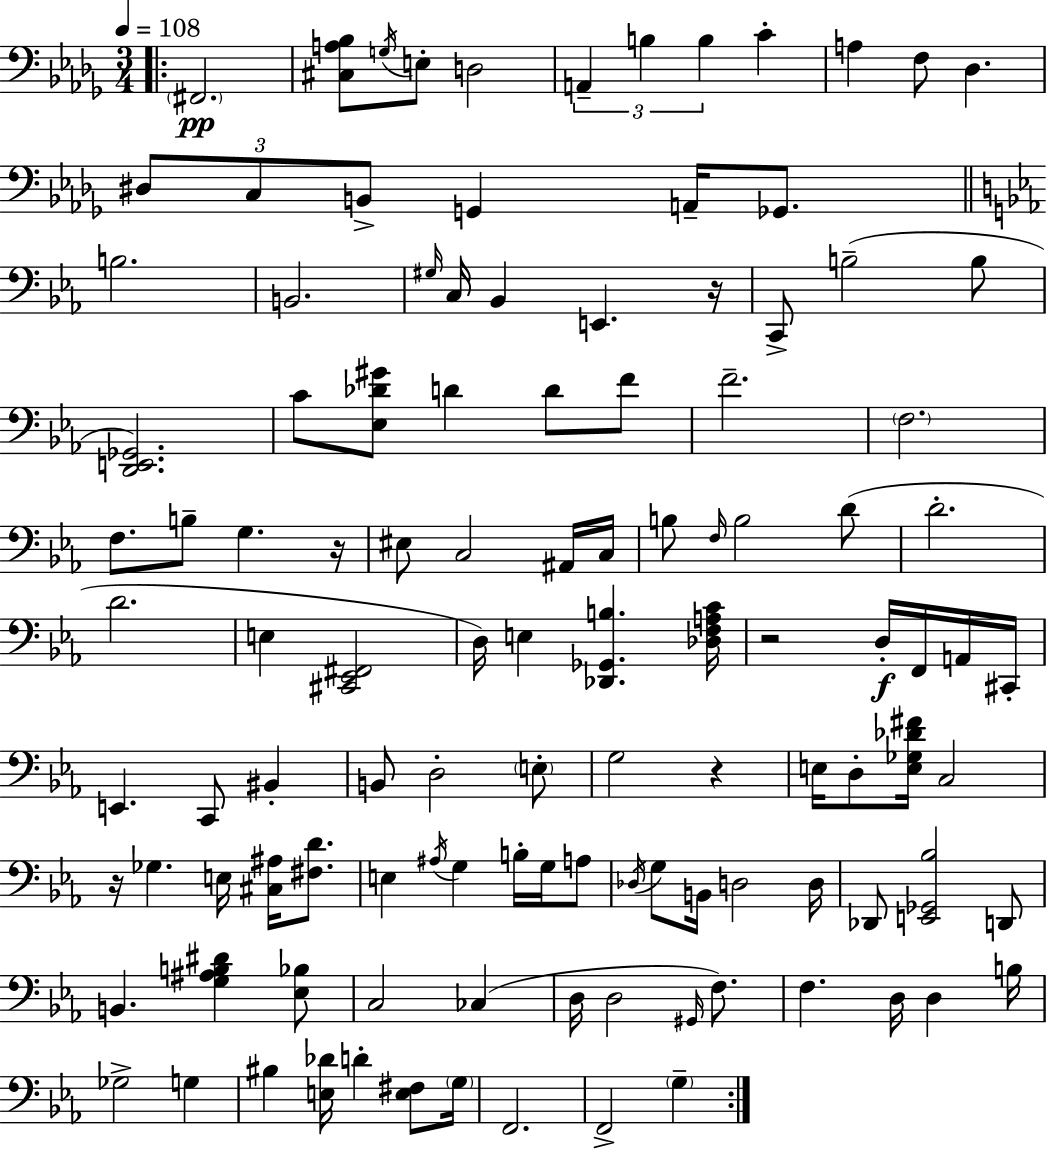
{
  \clef bass
  \numericTimeSignature
  \time 3/4
  \key bes \minor
  \tempo 4 = 108
  \repeat volta 2 { \bar ".|:" \parenthesize fis,2.\pp | <cis a bes>8 \acciaccatura { g16 } e8-. d2 | \tuplet 3/2 { a,4-- b4 b4 } c'4-. | a4 f8 des4. | \break \tuplet 3/2 { dis8 c8 b,8-> } g,4 a,16-- ges,8. | \bar "||" \break \key c \minor b2. | b,2. | \grace { gis16 } c16 bes,4 e,4. r16 | c,8-> b2--( b8 | \break <d, e, ges,>2.) | c'8 <ees des' gis'>8 d'4 d'8 f'8 | f'2.-- | \parenthesize f2. | \break f8. b8-- g4. r16 | eis8 c2 ais,16 c16 | b8 \grace { f16 } b2 d'8( | d'2.-. | \break d'2. | e4 <cis, ees, fis,>2 | d16) e4 <des, ges, b>4. <des f a c'>16 | r2 d16-.\f f,16 a,16 cis,16-. | \break e,4. c,8 bis,4-. | b,8 d2-. \parenthesize e8-. | g2 r4 | e16 d8-. <e ges des' fis'>16 c2 | \break r16 ges4. e16 <cis ais>16 <fis d'>8. | e4 \acciaccatura { ais16 } g4 b16-. g16 a8 | \acciaccatura { des16 } g8 b,16 d2 d16 | des,8 <e, ges, bes>2 d,8 | \break b,4. <g ais b dis'>4 <ees bes>8 | c2 ces4( | d16 d2 \grace { gis,16 } f8.) | f4. d16 d4 b16 | \break ges2-> g4 | bis4 <e des'>16 d'4-. <e fis>8 \parenthesize g16 | f,2. | f,2-> \parenthesize g4-- | \break }
}